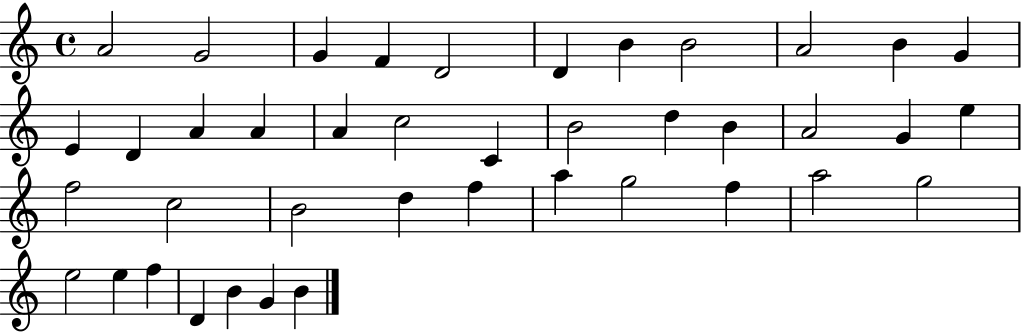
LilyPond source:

{
  \clef treble
  \time 4/4
  \defaultTimeSignature
  \key c \major
  a'2 g'2 | g'4 f'4 d'2 | d'4 b'4 b'2 | a'2 b'4 g'4 | \break e'4 d'4 a'4 a'4 | a'4 c''2 c'4 | b'2 d''4 b'4 | a'2 g'4 e''4 | \break f''2 c''2 | b'2 d''4 f''4 | a''4 g''2 f''4 | a''2 g''2 | \break e''2 e''4 f''4 | d'4 b'4 g'4 b'4 | \bar "|."
}